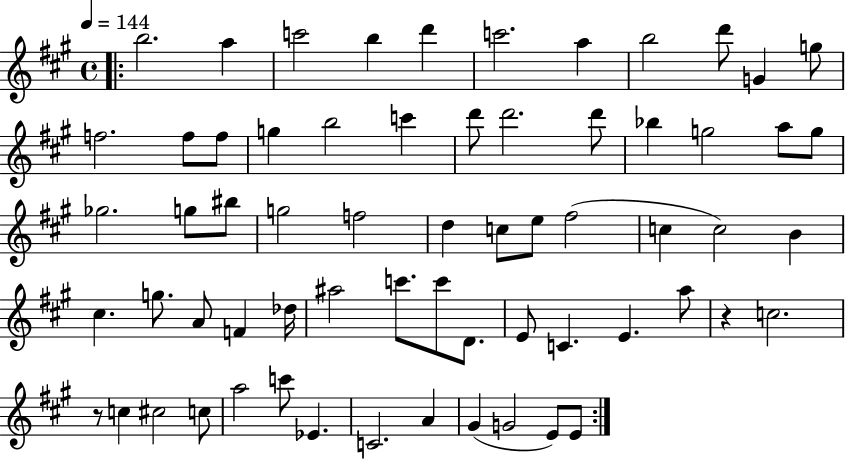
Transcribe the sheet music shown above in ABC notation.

X:1
T:
M:C
L:1/8
Q:1/4=144
K:A
|: b6 a2 | =c'4 b2 d'2 | =c'6 a2 | b4 d' =G2 =g |
=f6 =f =f | =g2 b4 =c'2 | d' d'6 d' | _b2 =g4 a =g |
_g6 =g ^b | =g4 =f4 | d2 =c e (f4 | =c2 =c4) B2 |
c3 =g3/2 A =F2 _d/2 | ^a4 =c'3/2 =c' D3/2 | E =C3 E3 a | z2 =c6 |
z =c2 ^c4 =c | a4 =c' _E3 | =C6 A2 | (G2 =G4 E) E :|